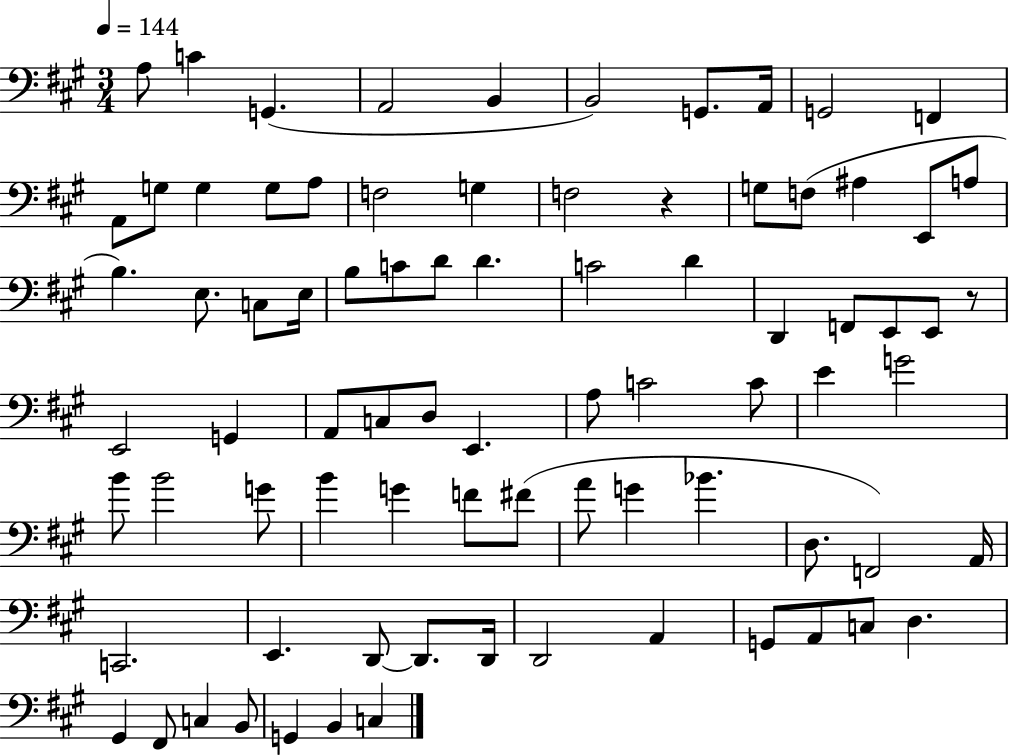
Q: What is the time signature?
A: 3/4